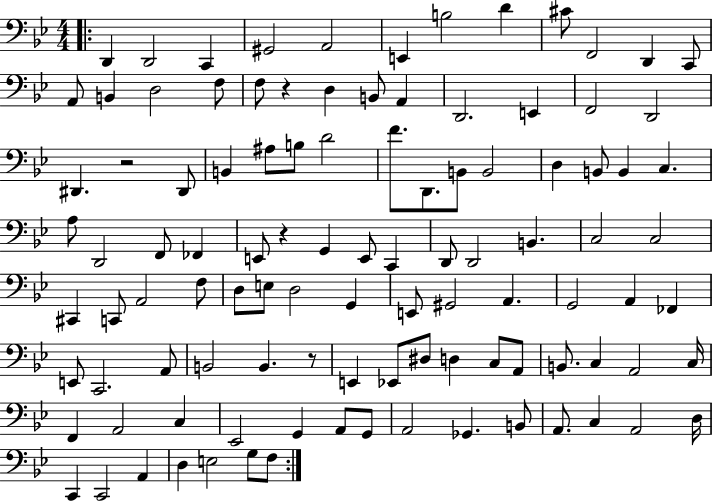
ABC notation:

X:1
T:
M:4/4
L:1/8
K:Bb clef=bass
|: D,,2 D,,4 C,,2 | ^G,,4 A,,4 | =E,,2 =B,4 D2 | ^C F,,4 D,,2 =C,, |
A,, =B,,2 D,4 F, | F, z2 D,2 =B,, A,,2 | D,,6 =E,,2 | F,,4 D,,4 |
^D,,3 z4 ^D,, | =B,,2 ^A, =B, D4 | F3/2 D,,3/2 =B,, =B,,4 | D,2 =B,, =B,,2 C,3 |
A, D,,4 F,, _F,,2 | =E,, z2 G,,2 =E,, C,,2 | D,, D,,4 =B,,3 | C,4 C,4 |
^C,,2 =C,, A,,4 F, | D, =E, D,4 G,,2 | =E,, ^G,,4 A,,3 | G,,4 A,,2 _F,,2 |
=E,, C,,6 A,, | =B,,4 =B,,3 z | =E,,2 _E,, ^D, =D,2 C, A,, | =B,,3/2 C,2 A,,4 C,/2 |
F,,2 A,,4 C,2 | E,,4 G,,2 A,, G,, | A,,4 _G,,3 =B,, | A,,3/2 C,2 A,,4 D,/2 |
C,,2 C,,4 A,,2 | D,2 =E,4 G, F, :|